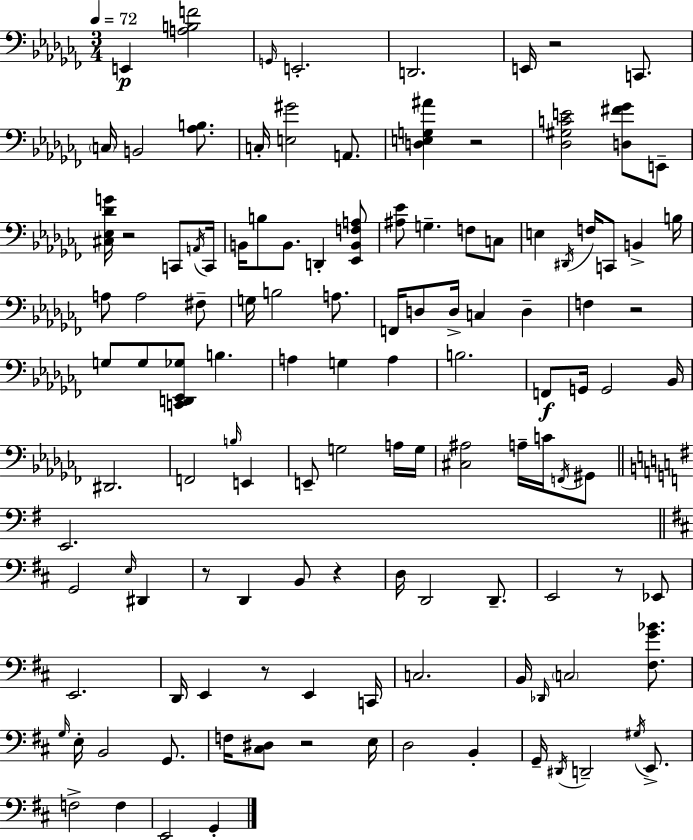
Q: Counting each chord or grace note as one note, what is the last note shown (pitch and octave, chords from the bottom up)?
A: G2